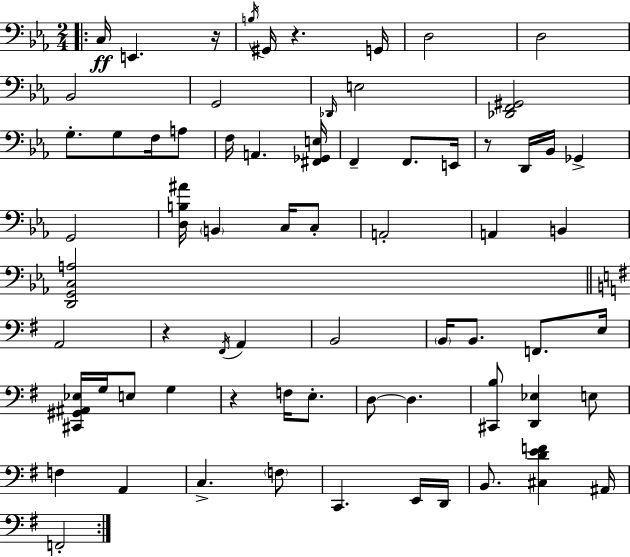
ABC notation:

X:1
T:
M:2/4
L:1/8
K:Cm clef=bass
|: !ff!C,/2 =E,,3 z/2 | {/=B,/2} ^G,,/2 z3 =G,,/2 | D,4 | D,4 |
B,,4 | G,,4 | {_D,,/2} =E,4 | [_D,,F,,^G,,]4 |
.G,3/2 G, F,/2 =A, | F,/2 =A,,3 [^F,,_G,,=E,]/2 | !tenuto!F,,2 F,,3/2 =E,,/2 | z D,,/2 B,,/2 !accent!_G,,2 |
G,,4 | [D,=B,^A]/2 =B,,2 C,/2 .C, | .=A,,4 | =A,,2 =B,,2 |
[D,,G,,C,=A,]4 ||
K:G clef=bass
A,,4 | z2 {/F,,/2} A,,2 | B,,4 | B,,/2 B,,3/2 =F,,3/2 E,/2 |
[^C,,^G,,^A,,_E,]/2 =G,/2 =E, =G,2 | z2 =F,/2 .E,3/2 | D,- D,3 | [^C,,B,] [D,,_E,]2 =E, |
=F,2 A,,2 | !accent!C,3 =F, | C,,3 E,,/2 D,,/2 | B,,3/2 [^C,DE=F]2 ^A,,/2 |
.=F,,4 :|